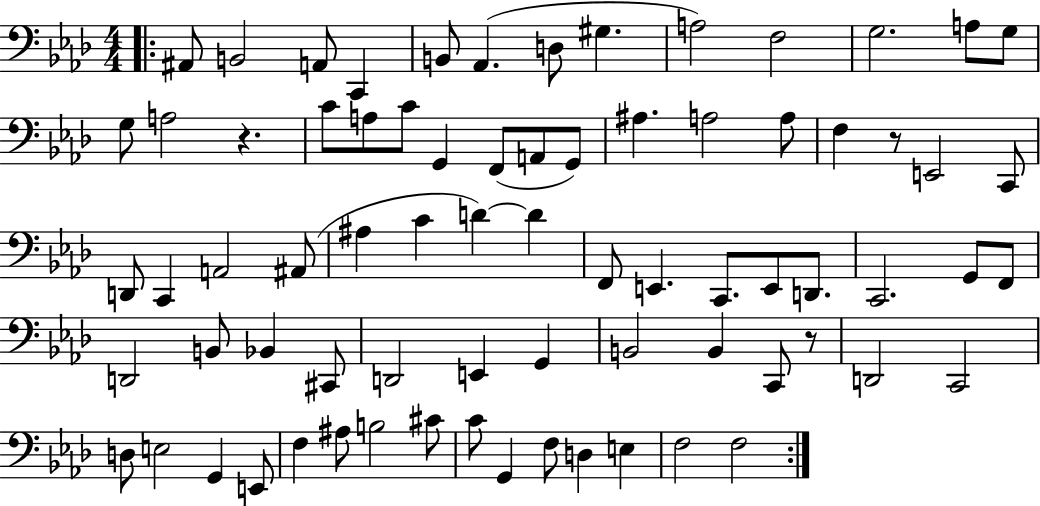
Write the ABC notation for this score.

X:1
T:
M:4/4
L:1/8
K:Ab clef=bass
|: ^A,, =B,,4 =A,, C,,2 | =B,, (A,,3 =D, ^G,3 | =A,4) F,4 | G,6 =A, G, |
G, =A,4 z3 | C =A, C G,,2 (F,, =A,, G,,) | ^A,3 =A,4 =A, | F,2 z =E,,4 C,, |
=D,, C,,2 =A,,4 (^A,, | ^A,2 C2 =D2-) =D2 | F,, =E,,3 C,,3/2 =E,, =D,,3/2 | C,,6 G,, F,, |
=D,,4 =B,, _B,,2 ^C,, | =D,,4 =E,,2 G,,2 | =B,,4 =B,,2 C,, z | =D,,4 C,,4 |
=D, =E,4 G,,2 =E,, | F,2 ^A, =B,4 ^C | C G,,2 F, =D,2 =E,2 | F,4 F,4 :|